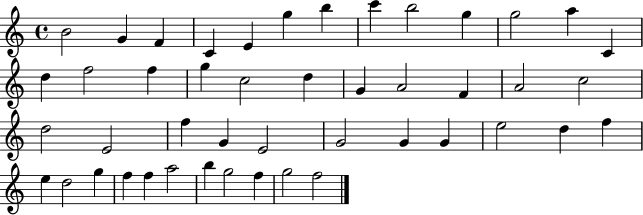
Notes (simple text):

B4/h G4/q F4/q C4/q E4/q G5/q B5/q C6/q B5/h G5/q G5/h A5/q C4/q D5/q F5/h F5/q G5/q C5/h D5/q G4/q A4/h F4/q A4/h C5/h D5/h E4/h F5/q G4/q E4/h G4/h G4/q G4/q E5/h D5/q F5/q E5/q D5/h G5/q F5/q F5/q A5/h B5/q G5/h F5/q G5/h F5/h